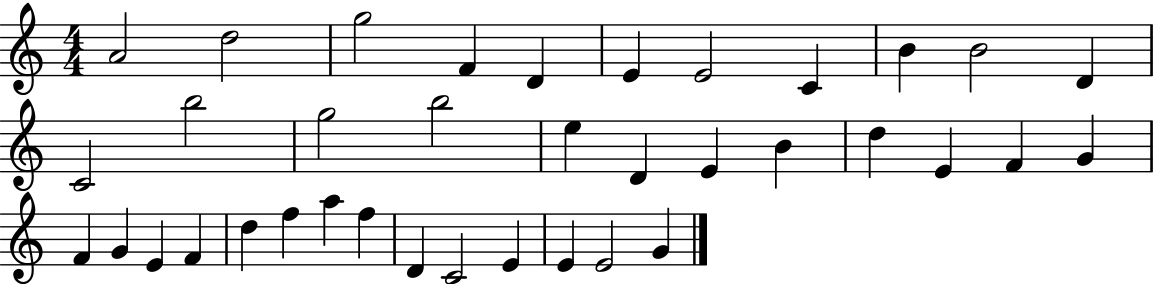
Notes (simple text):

A4/h D5/h G5/h F4/q D4/q E4/q E4/h C4/q B4/q B4/h D4/q C4/h B5/h G5/h B5/h E5/q D4/q E4/q B4/q D5/q E4/q F4/q G4/q F4/q G4/q E4/q F4/q D5/q F5/q A5/q F5/q D4/q C4/h E4/q E4/q E4/h G4/q